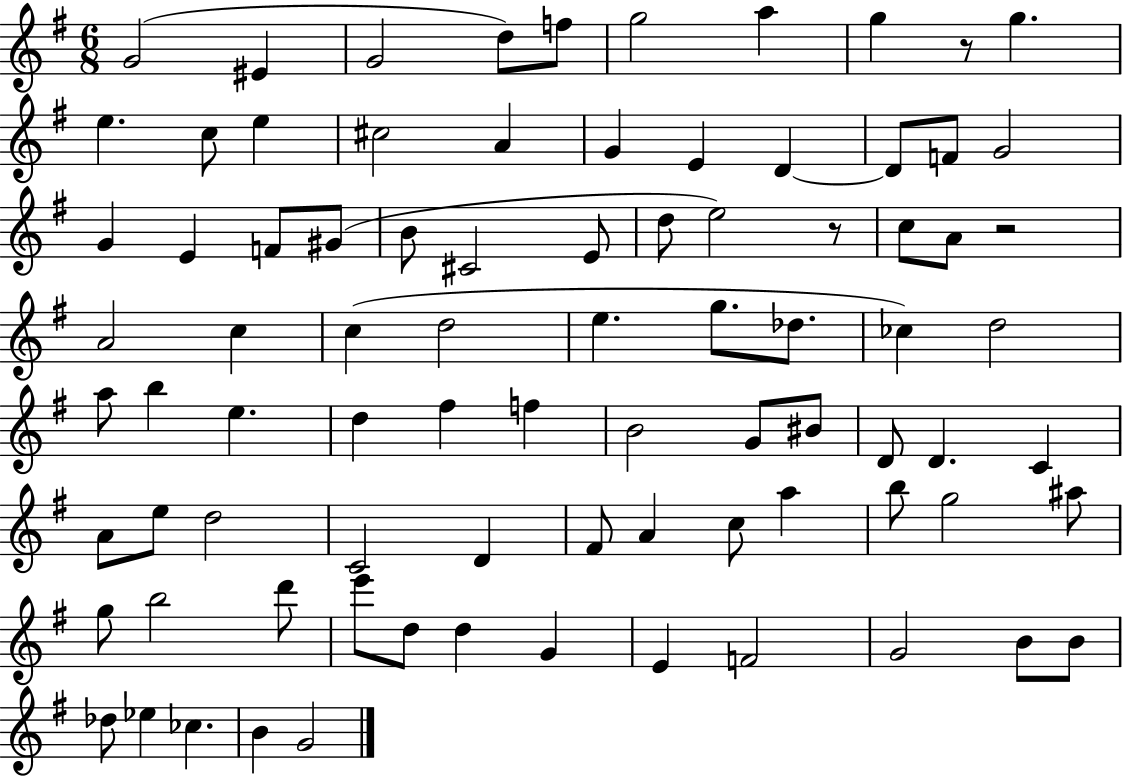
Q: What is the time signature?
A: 6/8